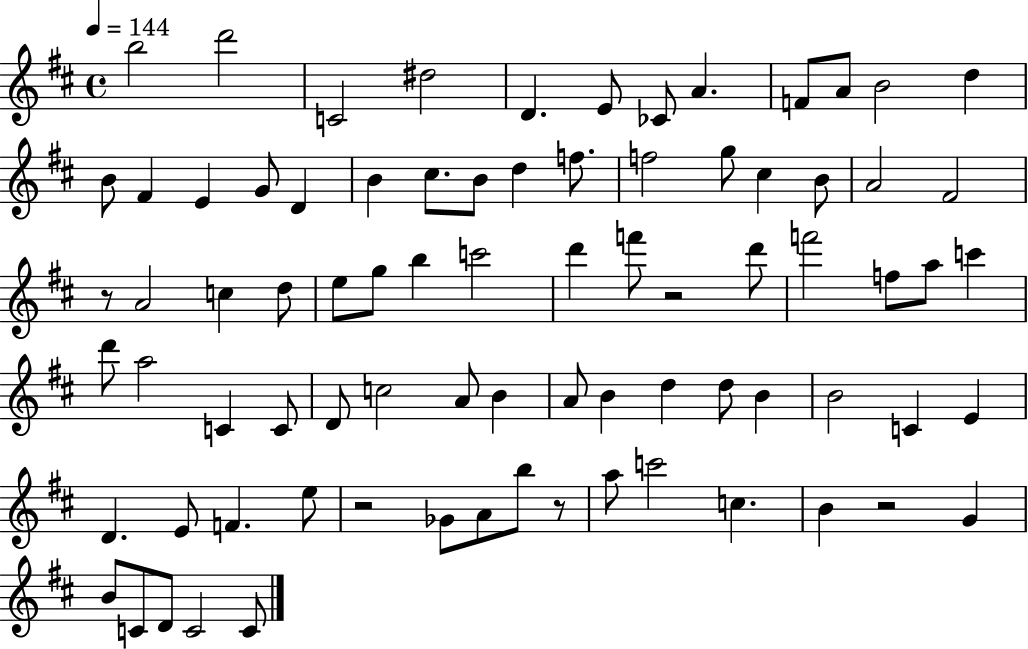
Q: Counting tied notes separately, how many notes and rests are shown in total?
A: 80